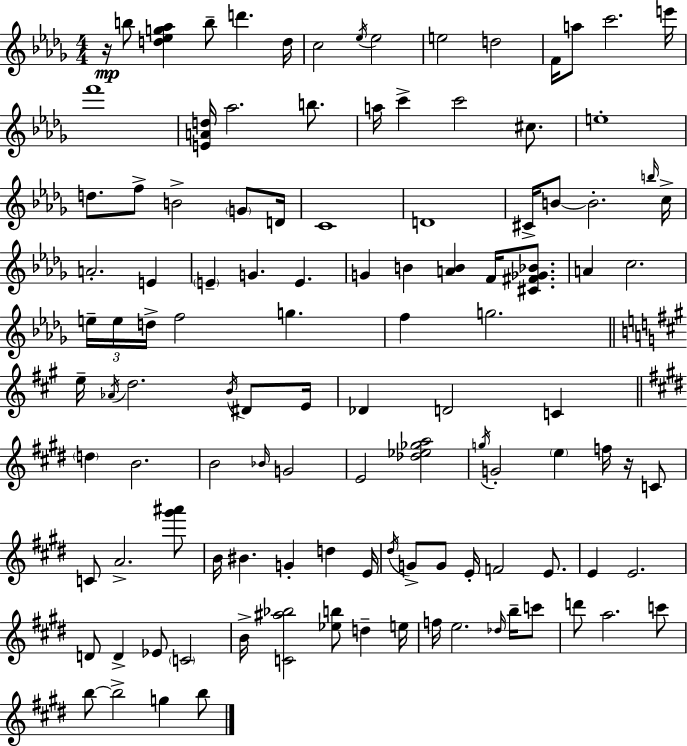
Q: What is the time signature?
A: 4/4